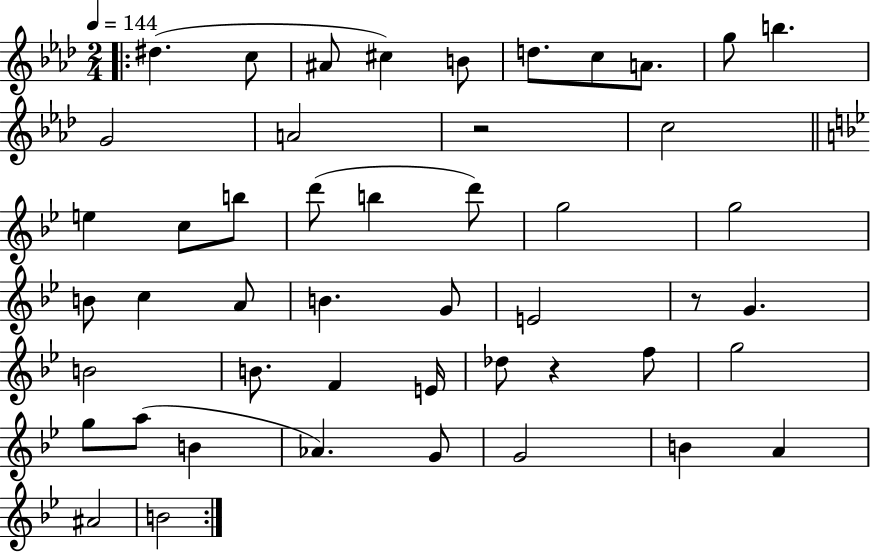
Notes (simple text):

D#5/q. C5/e A#4/e C#5/q B4/e D5/e. C5/e A4/e. G5/e B5/q. G4/h A4/h R/h C5/h E5/q C5/e B5/e D6/e B5/q D6/e G5/h G5/h B4/e C5/q A4/e B4/q. G4/e E4/h R/e G4/q. B4/h B4/e. F4/q E4/s Db5/e R/q F5/e G5/h G5/e A5/e B4/q Ab4/q. G4/e G4/h B4/q A4/q A#4/h B4/h